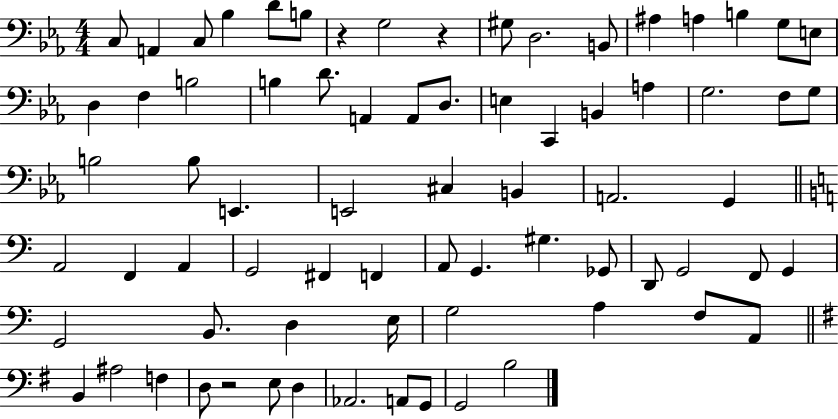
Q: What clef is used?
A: bass